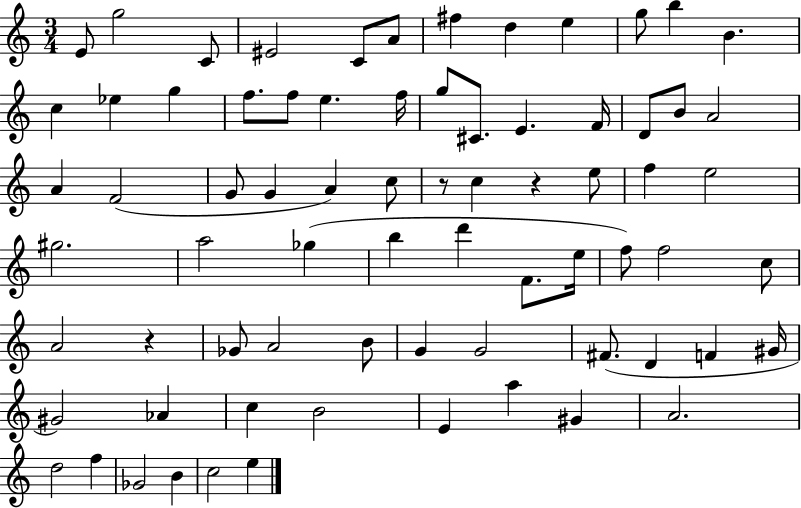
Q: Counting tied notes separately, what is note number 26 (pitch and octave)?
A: A4